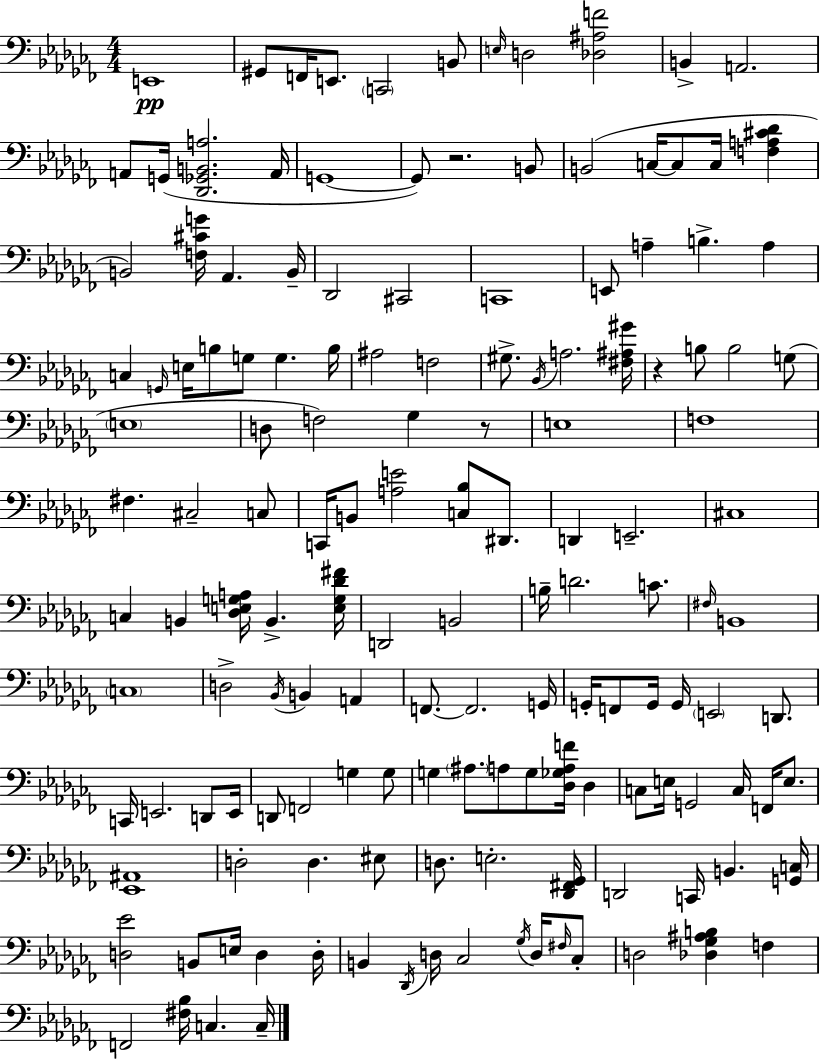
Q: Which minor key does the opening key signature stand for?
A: Ab minor